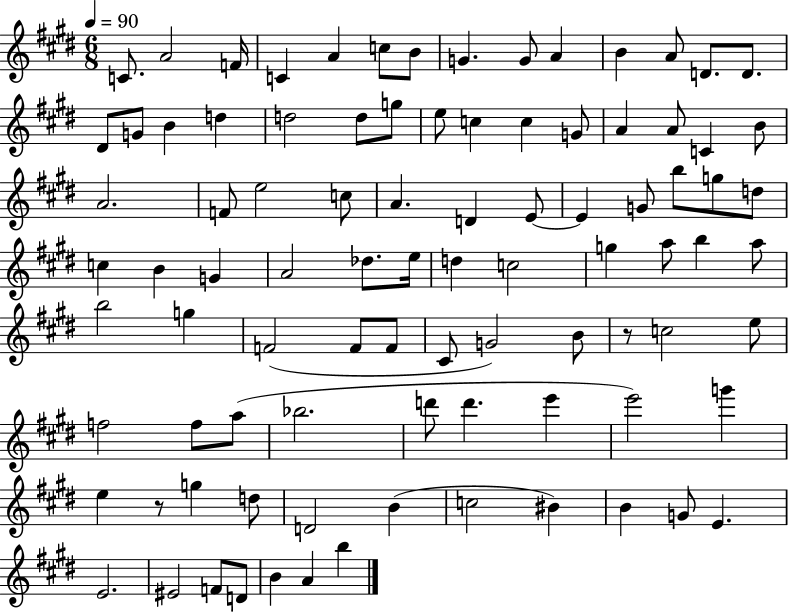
{
  \clef treble
  \numericTimeSignature
  \time 6/8
  \key e \major
  \tempo 4 = 90
  c'8. a'2 f'16 | c'4 a'4 c''8 b'8 | g'4. g'8 a'4 | b'4 a'8 d'8. d'8. | \break dis'8 g'8 b'4 d''4 | d''2 d''8 g''8 | e''8 c''4 c''4 g'8 | a'4 a'8 c'4 b'8 | \break a'2. | f'8 e''2 c''8 | a'4. d'4 e'8~ | e'4 g'8 b''8 g''8 d''8 | \break c''4 b'4 g'4 | a'2 des''8. e''16 | d''4 c''2 | g''4 a''8 b''4 a''8 | \break b''2 g''4 | f'2( f'8 f'8 | cis'8 g'2) b'8 | r8 c''2 e''8 | \break f''2 f''8 a''8( | bes''2. | d'''8 d'''4. e'''4 | e'''2) g'''4 | \break e''4 r8 g''4 d''8 | d'2 b'4( | c''2 bis'4) | b'4 g'8 e'4. | \break e'2. | eis'2 f'8 d'8 | b'4 a'4 b''4 | \bar "|."
}